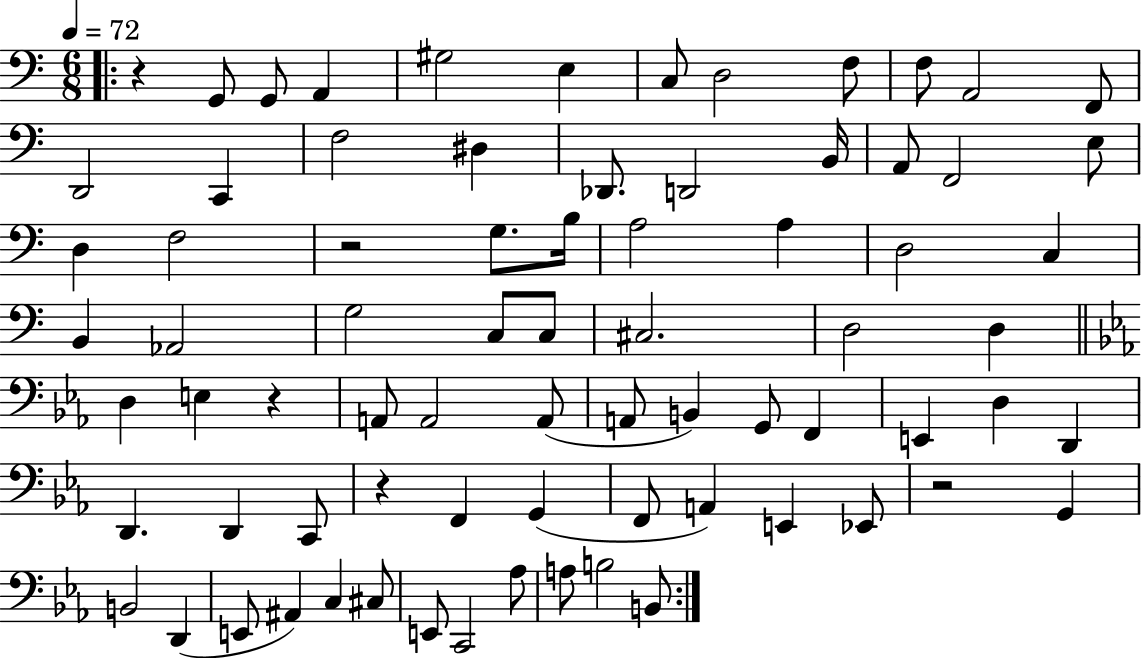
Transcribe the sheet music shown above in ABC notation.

X:1
T:
M:6/8
L:1/8
Q:1/4=72
K:C clef=bass
|: z2 G,, G,, A,,2 | ^G,4 E,2 | C, D,4 F, | F, A,,4 F,, |
D,,4 C,,2 | F,4 ^D,2 | _D,,3/2 =D,,4 B,,/2 | A,, F,,4 E, |
D,2 F,4 | z4 G,3/2 B,/2 | A,4 A,2 | D,4 C,2 |
B,,2 _A,,4 | G,4 C, C, | ^C,6 | D,4 D,2 ||
K:Eb clef=bass
D,2 =E,2 z2 | =A,, =A,,4 (=A,, | =A,, =B,,2) G,, F,,2 | =E,,2 D,2 D,,2 |
D,,3 D,,2 C,, | z2 F,,2 (G,,2 | F,, =A,,2) =E,,2 _E,, | z4 G,,2 |
=B,,4 (D,,2 | =E,, ^A,,2) C,2 ^C, | =E,, C,,4 A, | =A, =B,4 =B,, :|